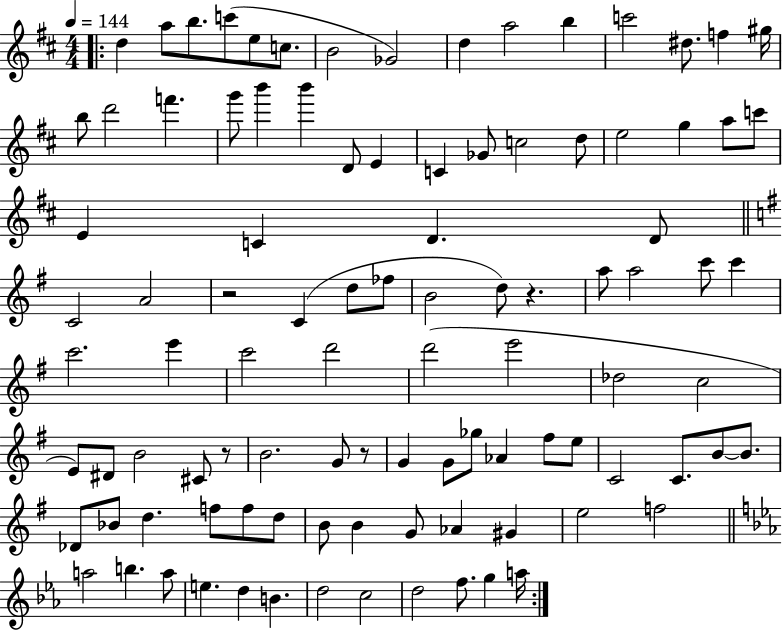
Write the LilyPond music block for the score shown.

{
  \clef treble
  \numericTimeSignature
  \time 4/4
  \key d \major
  \tempo 4 = 144
  \repeat volta 2 { \bar ".|:" d''4 a''8 b''8. c'''8( e''8 c''8. | b'2 ges'2) | d''4 a''2 b''4 | c'''2 dis''8. f''4 gis''16 | \break b''8 d'''2 f'''4. | g'''8 b'''4 b'''4 d'8 e'4 | c'4 ges'8 c''2 d''8 | e''2 g''4 a''8 c'''8 | \break e'4 c'4 d'4. d'8 | \bar "||" \break \key e \minor c'2 a'2 | r2 c'4( d''8 fes''8 | b'2 d''8) r4. | a''8 a''2 c'''8 c'''4 | \break c'''2. e'''4 | c'''2 d'''2 | d'''2( e'''2 | des''2 c''2 | \break e'8) dis'8 b'2 cis'8 r8 | b'2. g'8 r8 | g'4 g'8 ges''8 aes'4 fis''8 e''8 | c'2 c'8. b'8~ b'8. | \break des'8 bes'8 d''4. f''8 f''8 d''8 | b'8 b'4 g'8 aes'4 gis'4 | e''2 f''2 | \bar "||" \break \key ees \major a''2 b''4. a''8 | e''4. d''4 b'4. | d''2 c''2 | d''2 f''8. g''4 a''16 | \break }
}